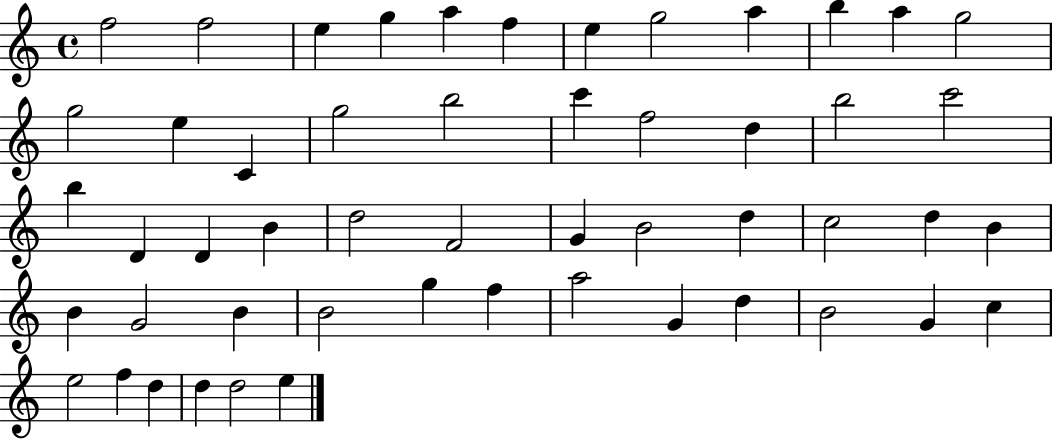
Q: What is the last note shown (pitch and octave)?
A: E5